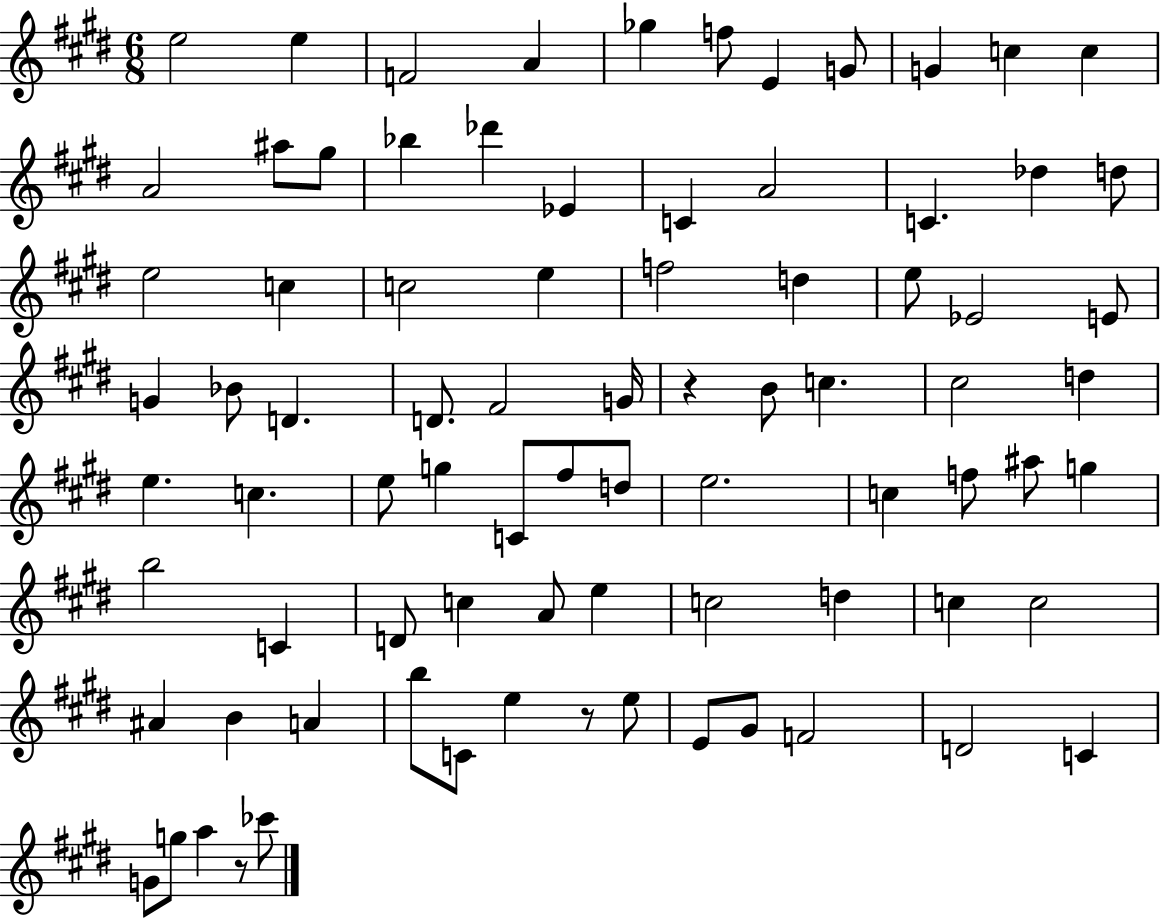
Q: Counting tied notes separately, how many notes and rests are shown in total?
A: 82